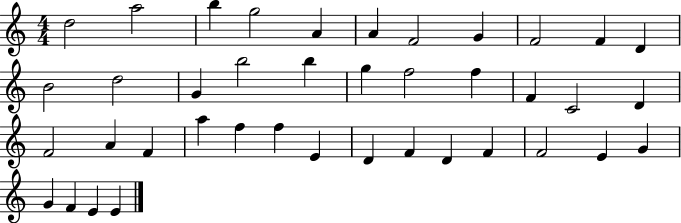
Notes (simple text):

D5/h A5/h B5/q G5/h A4/q A4/q F4/h G4/q F4/h F4/q D4/q B4/h D5/h G4/q B5/h B5/q G5/q F5/h F5/q F4/q C4/h D4/q F4/h A4/q F4/q A5/q F5/q F5/q E4/q D4/q F4/q D4/q F4/q F4/h E4/q G4/q G4/q F4/q E4/q E4/q